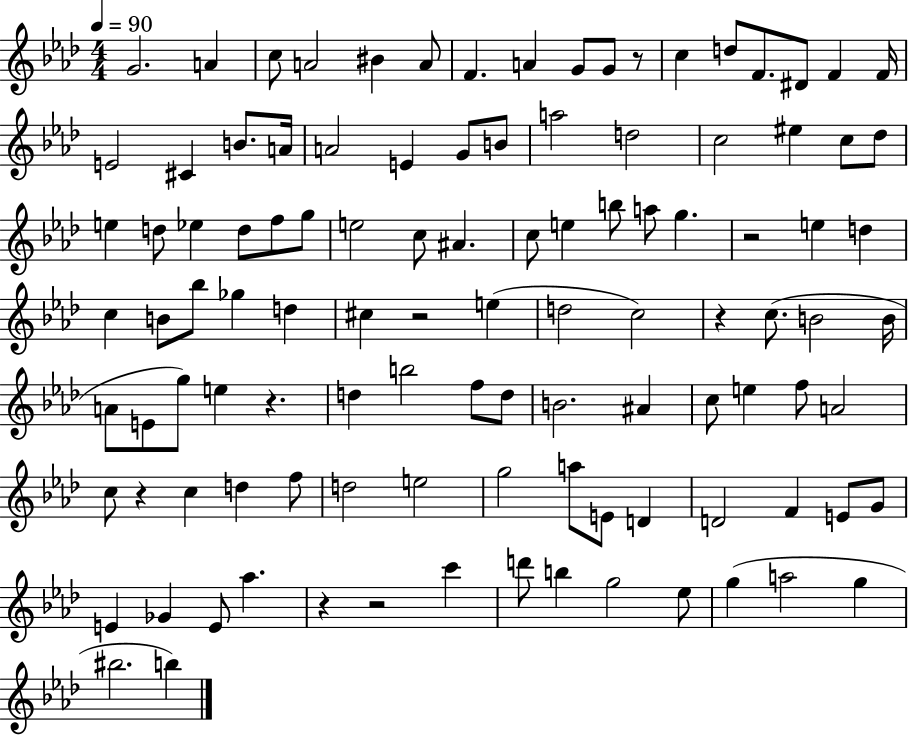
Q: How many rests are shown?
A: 8